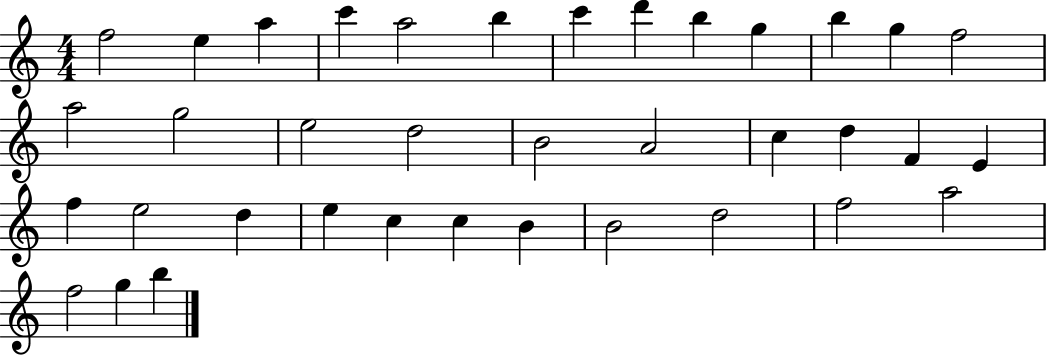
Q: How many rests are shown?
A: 0